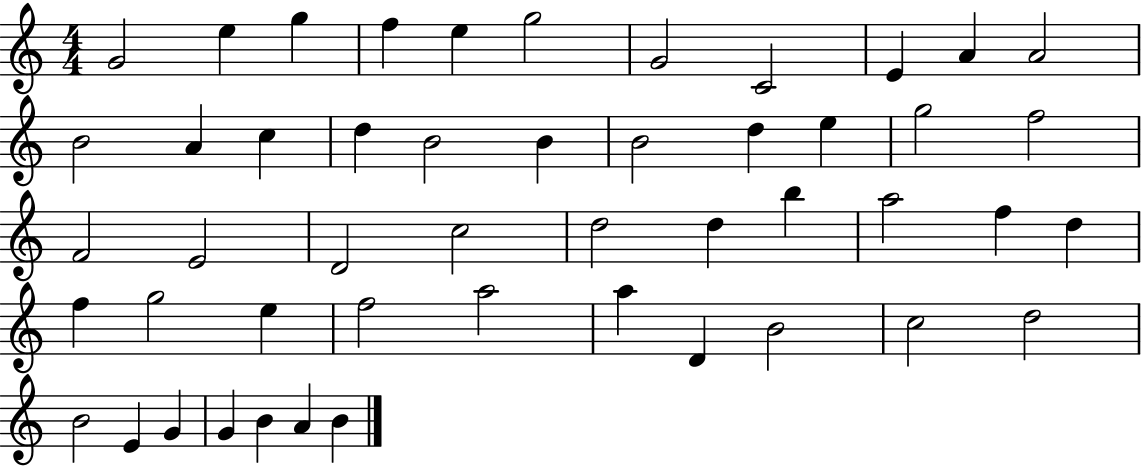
{
  \clef treble
  \numericTimeSignature
  \time 4/4
  \key c \major
  g'2 e''4 g''4 | f''4 e''4 g''2 | g'2 c'2 | e'4 a'4 a'2 | \break b'2 a'4 c''4 | d''4 b'2 b'4 | b'2 d''4 e''4 | g''2 f''2 | \break f'2 e'2 | d'2 c''2 | d''2 d''4 b''4 | a''2 f''4 d''4 | \break f''4 g''2 e''4 | f''2 a''2 | a''4 d'4 b'2 | c''2 d''2 | \break b'2 e'4 g'4 | g'4 b'4 a'4 b'4 | \bar "|."
}